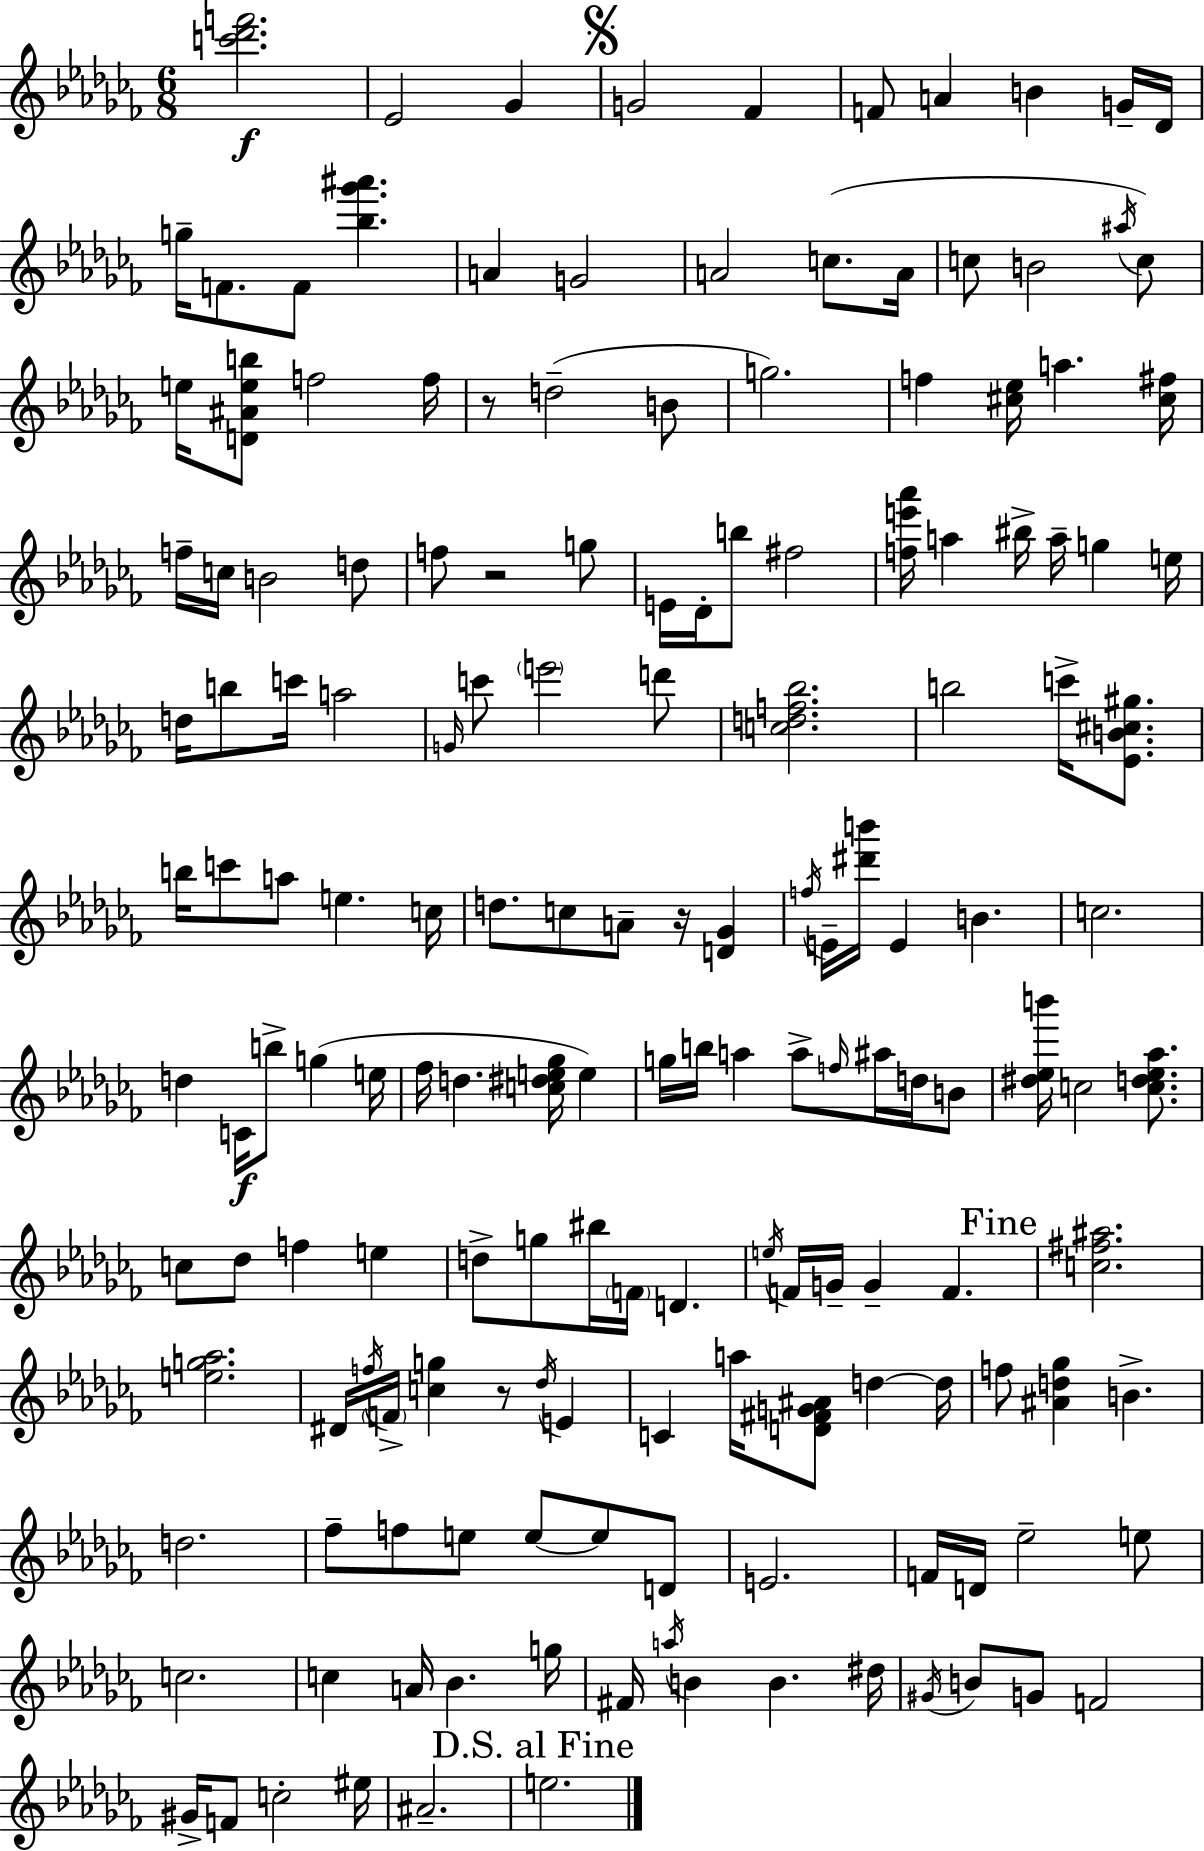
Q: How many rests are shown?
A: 4